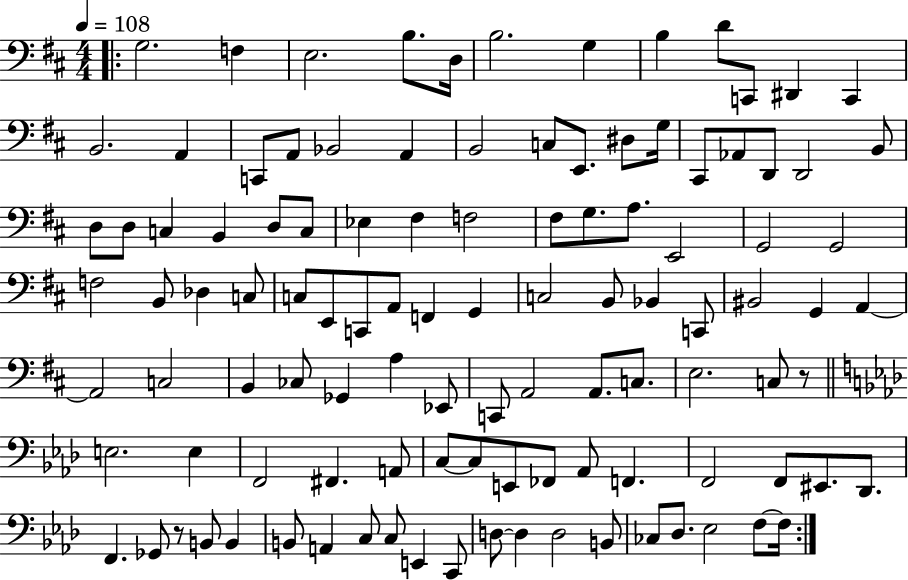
X:1
T:
M:4/4
L:1/8
Q:1/4=108
K:D clef=bass
|: G,6 =F,2 | E,6 B,3/2 D,/2 | B,6 G,2 | B,2 D =C,, ^D,,2 =C,,2 |
B,,6 A,,2 | =C,, A,, _B,,4 A,,2 | B,,4 =C, E,,3/2 ^D, G,/2 | C,, _A,, D,, D,,4 B,, |
D, D, =C,2 B,,2 D, =C, | _E,2 F,2 =F,4 | F, G,3/2 A,3/2 E,,4 | G,,4 G,,4 |
=F,4 B,, _D,2 =C, | =C, E,, =C,, A,, =F,,2 G,,2 | =C,4 B,, _B,,2 =C,, | ^B,,4 G,,2 A,,2- |
A,,4 =C,4 | B,,2 _C, _G,,2 A,2 _E,, | =C,, A,,4 A,,3/2 =C,3/2 | E,6 =C, z ||
K:Fm clef=bass
=E,6 =E,2 | F,,4 ^F,,3 =A,, | C,- C, =E,, _F,, A,, =F,,3 | F,,4 F,, ^E,,3/2 D,,3/2 |
F,,3 _G,, z =B,, =B,,2 | =B,, =A,,2 C, C, =E,,2 C,, | =D,- =D,2 =D,4 =B,, | _C, D,3/2 E,4 F,- F,/2 :|